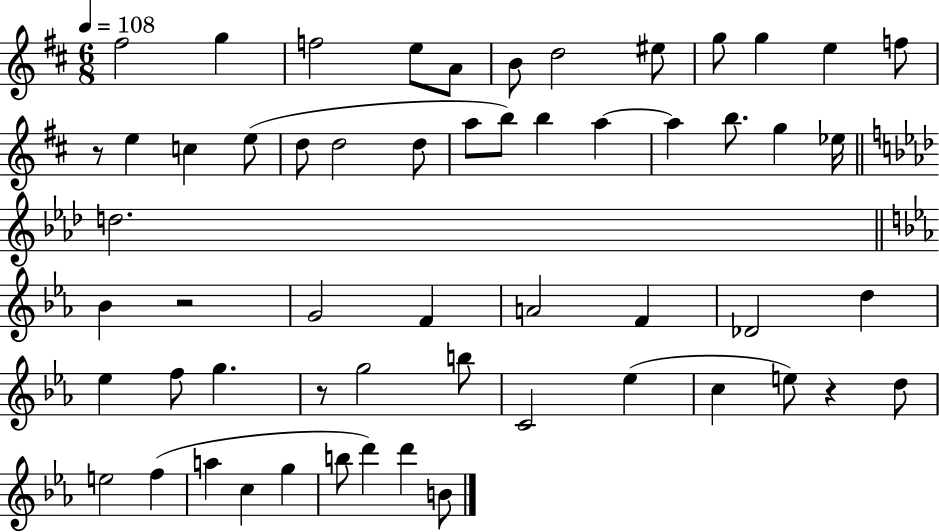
{
  \clef treble
  \numericTimeSignature
  \time 6/8
  \key d \major
  \tempo 4 = 108
  fis''2 g''4 | f''2 e''8 a'8 | b'8 d''2 eis''8 | g''8 g''4 e''4 f''8 | \break r8 e''4 c''4 e''8( | d''8 d''2 d''8 | a''8 b''8) b''4 a''4~ | a''4 b''8. g''4 ees''16 | \break \bar "||" \break \key aes \major d''2. | \bar "||" \break \key ees \major bes'4 r2 | g'2 f'4 | a'2 f'4 | des'2 d''4 | \break ees''4 f''8 g''4. | r8 g''2 b''8 | c'2 ees''4( | c''4 e''8) r4 d''8 | \break e''2 f''4( | a''4 c''4 g''4 | b''8 d'''4) d'''4 b'8 | \bar "|."
}